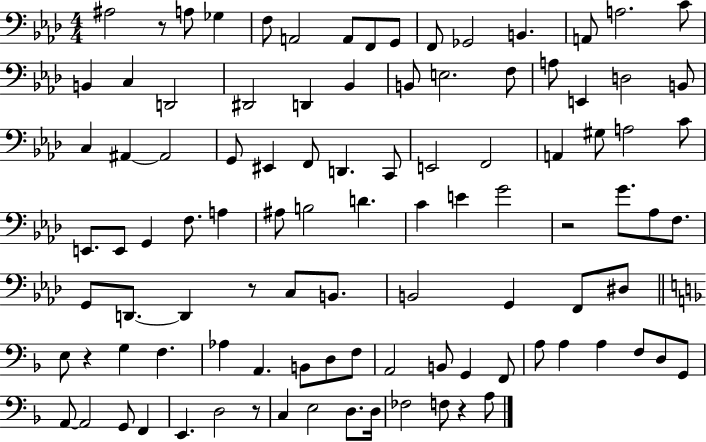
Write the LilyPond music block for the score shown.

{
  \clef bass
  \numericTimeSignature
  \time 4/4
  \key aes \major
  ais2 r8 a8 ges4 | f8 a,2 a,8 f,8 g,8 | f,8 ges,2 b,4. | a,8 a2. c'8 | \break b,4 c4 d,2 | dis,2 d,4 bes,4 | b,8 e2. f8 | a8 e,4 d2 b,8 | \break c4 ais,4~ ais,2 | g,8 eis,4 f,8 d,4. c,8 | e,2 f,2 | a,4 gis8 a2 c'8 | \break e,8. e,8 g,4 f8. a4 | ais8 b2 d'4. | c'4 e'4 g'2 | r2 g'8. aes8 f8. | \break g,8 d,8.~ d,4 r8 c8 b,8. | b,2 g,4 f,8 dis8 | \bar "||" \break \key f \major e8 r4 g4 f4. | aes4 a,4. b,8 d8 f8 | a,2 b,8 g,4 f,8 | a8 a4 a4 f8 d8 g,8 | \break a,8~ a,2 g,8 f,4 | e,4. d2 r8 | c4 e2 d8. d16 | fes2 f8 r4 a8 | \break \bar "|."
}